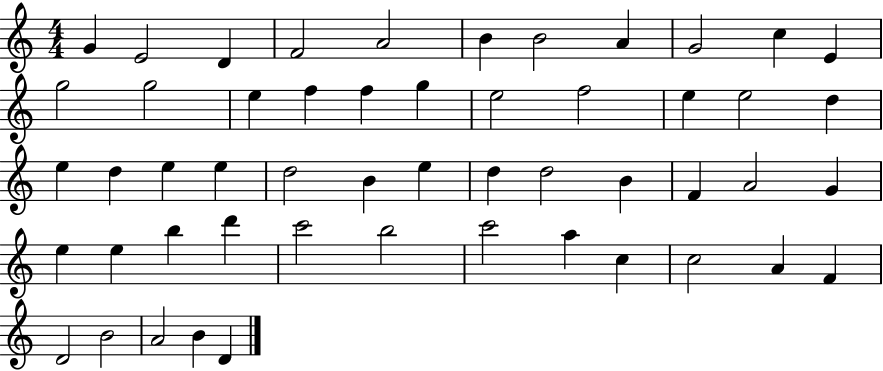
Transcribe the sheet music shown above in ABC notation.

X:1
T:
M:4/4
L:1/8
K:C
G2 E4 D2 | F4 A4 | B2 B4 A2 | G4 c2 E2 |
g4 g4 | e2 f2 f2 g2 | e4 f4 | e2 e4 d2 |
e2 d2 e2 e2 | d4 B2 e2 | d2 d4 B2 | F2 A4 G2 |
e2 e2 b2 d'2 | c'4 b4 | c'4 a2 c2 | c4 A2 F2 |
D4 B4 | A4 B2 D2 |]